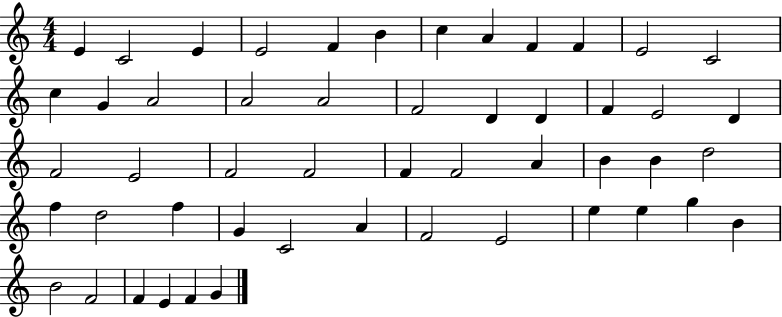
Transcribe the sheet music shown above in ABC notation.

X:1
T:
M:4/4
L:1/8
K:C
E2 C4 E2 | E4 F2 B2 | c2 A2 F2 F2 | E4 C4 |
c2 G2 A4 | A4 A4 | F4 D2 D2 | F2 E4 D2 |
F4 E4 | F4 F4 | F2 F4 A2 | B2 B2 d4 |
f2 d4 f2 | G2 C4 A2 | F4 E4 | e2 e2 g2 B2 |
B4 F4 | F2 E2 F2 G2 |]